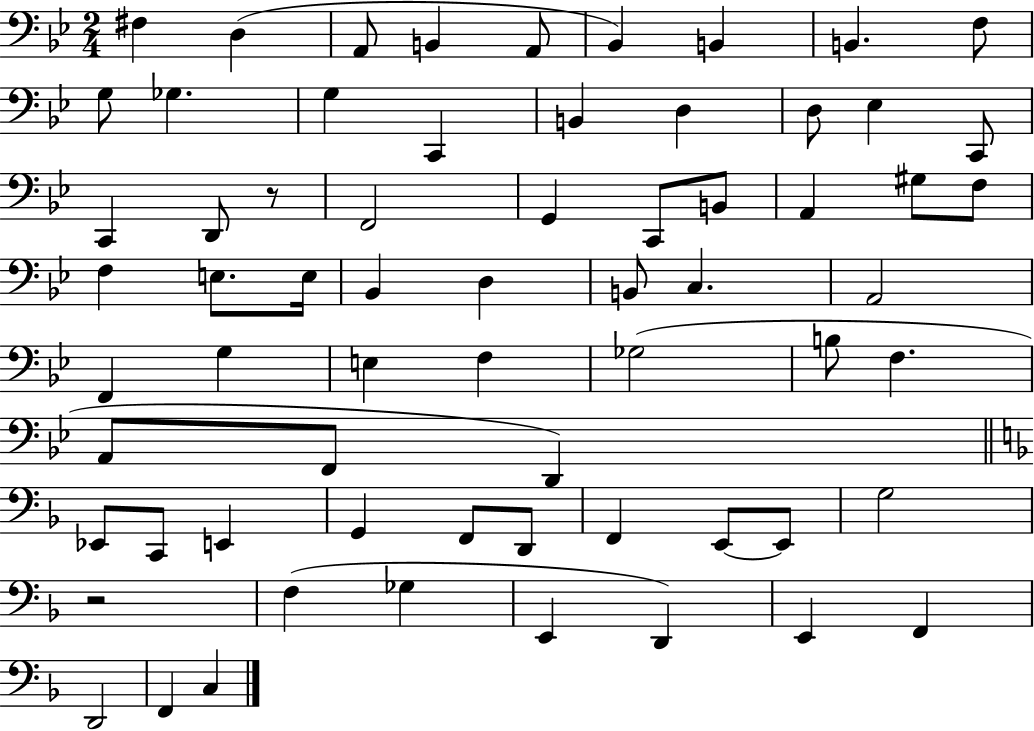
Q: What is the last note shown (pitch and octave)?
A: C3